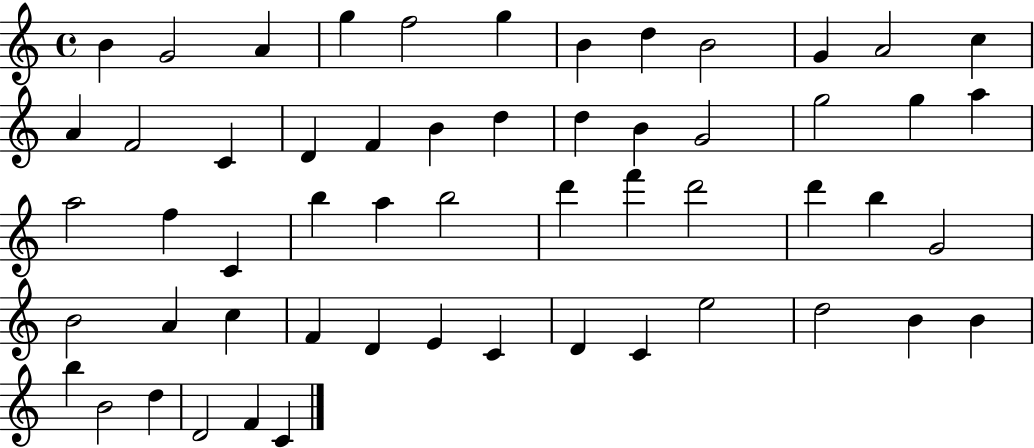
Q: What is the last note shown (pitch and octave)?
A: C4